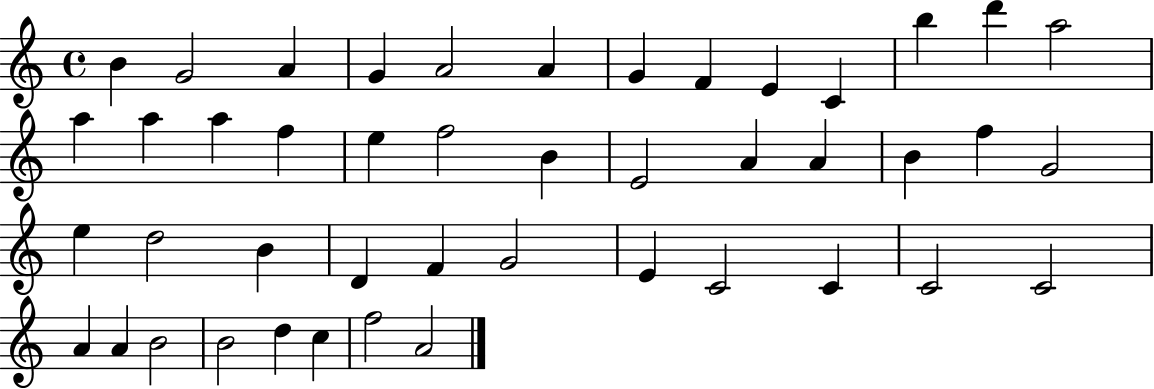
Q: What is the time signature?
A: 4/4